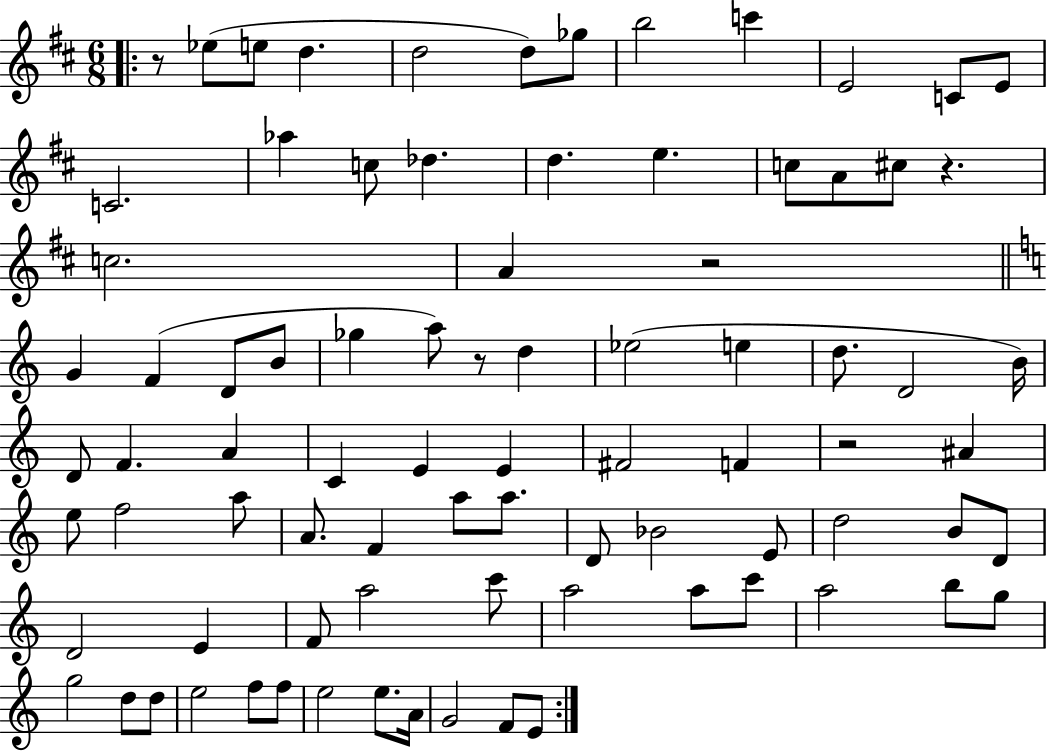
R/e Eb5/e E5/e D5/q. D5/h D5/e Gb5/e B5/h C6/q E4/h C4/e E4/e C4/h. Ab5/q C5/e Db5/q. D5/q. E5/q. C5/e A4/e C#5/e R/q. C5/h. A4/q R/h G4/q F4/q D4/e B4/e Gb5/q A5/e R/e D5/q Eb5/h E5/q D5/e. D4/h B4/s D4/e F4/q. A4/q C4/q E4/q E4/q F#4/h F4/q R/h A#4/q E5/e F5/h A5/e A4/e. F4/q A5/e A5/e. D4/e Bb4/h E4/e D5/h B4/e D4/e D4/h E4/q F4/e A5/h C6/e A5/h A5/e C6/e A5/h B5/e G5/e G5/h D5/e D5/e E5/h F5/e F5/e E5/h E5/e. A4/s G4/h F4/e E4/e